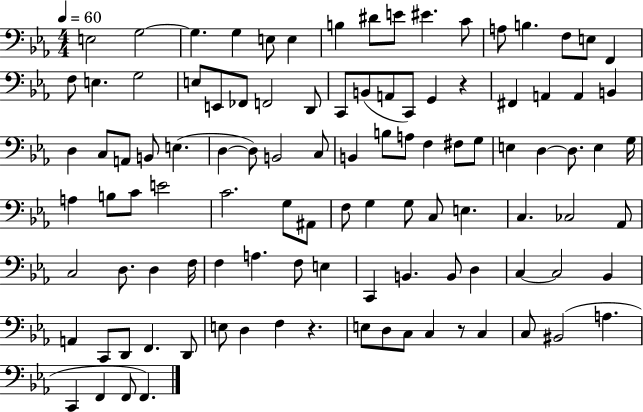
E3/h G3/h G3/q. G3/q E3/e E3/q B3/q D#4/e E4/e E#4/q. C4/e A3/e B3/q. F3/e E3/e F2/q F3/e E3/q. G3/h E3/e E2/e Fb2/e F2/h D2/e C2/e B2/e A2/e C2/e G2/q R/q F#2/q A2/q A2/q B2/q D3/q C3/e A2/e B2/e E3/q. D3/q D3/e B2/h C3/e B2/q B3/e A3/e F3/q F#3/e G3/e E3/q D3/q D3/e. E3/q G3/s A3/q B3/e C4/e E4/h C4/h. G3/e A#2/e F3/e G3/q G3/e C3/e E3/q. C3/q. Cb3/h Ab2/e C3/h D3/e. D3/q F3/s F3/q A3/q. F3/e E3/q C2/q B2/q. B2/e D3/q C3/q C3/h Bb2/q A2/q C2/e D2/e F2/q. D2/e E3/e D3/q F3/q R/q. E3/e D3/e C3/e C3/q R/e C3/q C3/e B#2/h A3/q. C2/q F2/q F2/e F2/q.